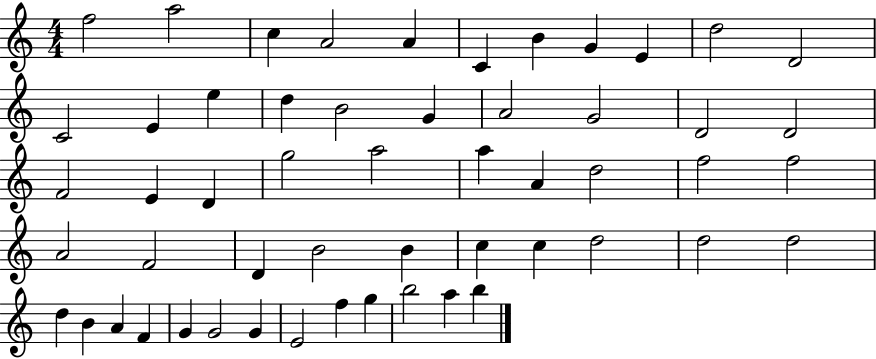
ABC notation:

X:1
T:
M:4/4
L:1/8
K:C
f4 a4 | c2 A4 A2 | C2 B2 G2 E2 | d4 D4 |
C4 E2 e2 | d2 B4 G2 | A4 G4 | D4 D4 |
F4 E2 D2 | g4 a4 | a2 A2 d4 | f4 f4 |
A4 F4 | D2 B4 B2 | c2 c2 d4 | d4 d4 |
d2 B2 A2 F2 | G2 G4 G2 | E4 f2 g2 | b4 a2 b2 |]